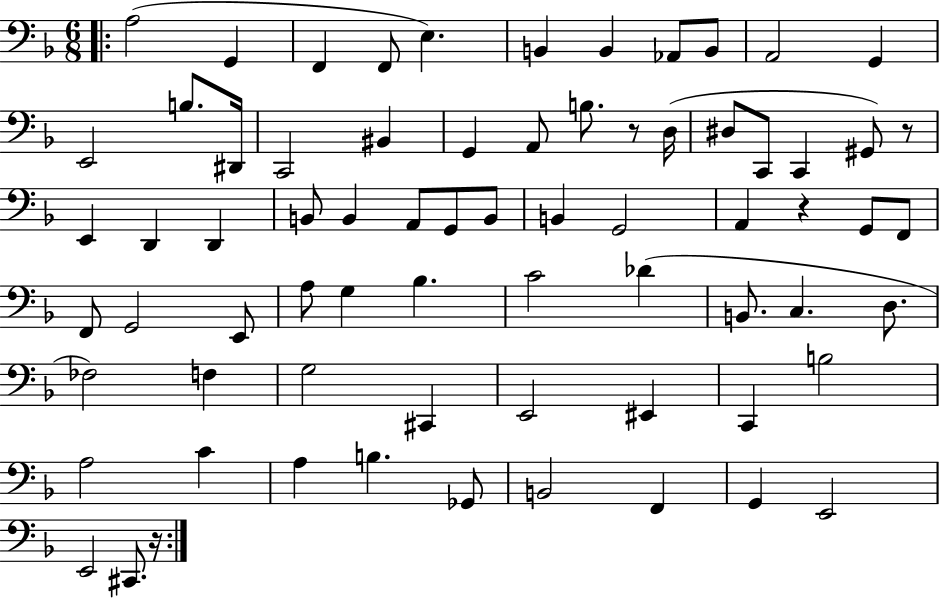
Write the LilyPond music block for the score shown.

{
  \clef bass
  \numericTimeSignature
  \time 6/8
  \key f \major
  \repeat volta 2 { \bar ".|:" a2( g,4 | f,4 f,8 e4.) | b,4 b,4 aes,8 b,8 | a,2 g,4 | \break e,2 b8. dis,16 | c,2 bis,4 | g,4 a,8 b8. r8 d16( | dis8 c,8 c,4 gis,8) r8 | \break e,4 d,4 d,4 | b,8 b,4 a,8 g,8 b,8 | b,4 g,2 | a,4 r4 g,8 f,8 | \break f,8 g,2 e,8 | a8 g4 bes4. | c'2 des'4( | b,8. c4. d8. | \break fes2) f4 | g2 cis,4 | e,2 eis,4 | c,4 b2 | \break a2 c'4 | a4 b4. ges,8 | b,2 f,4 | g,4 e,2 | \break e,2 cis,8. r16 | }
}